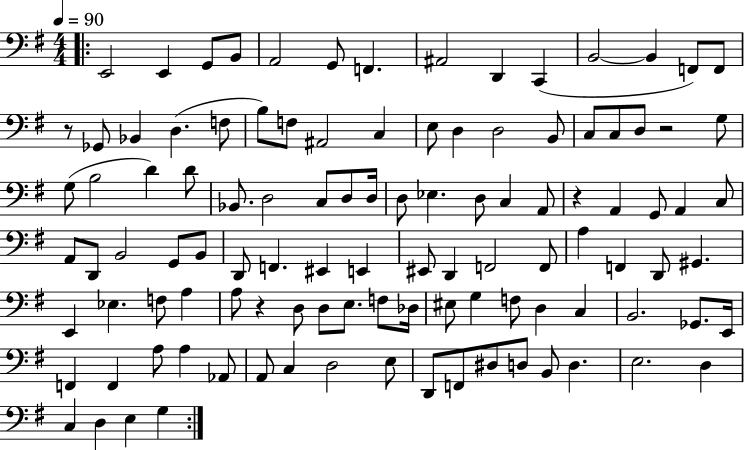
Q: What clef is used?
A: bass